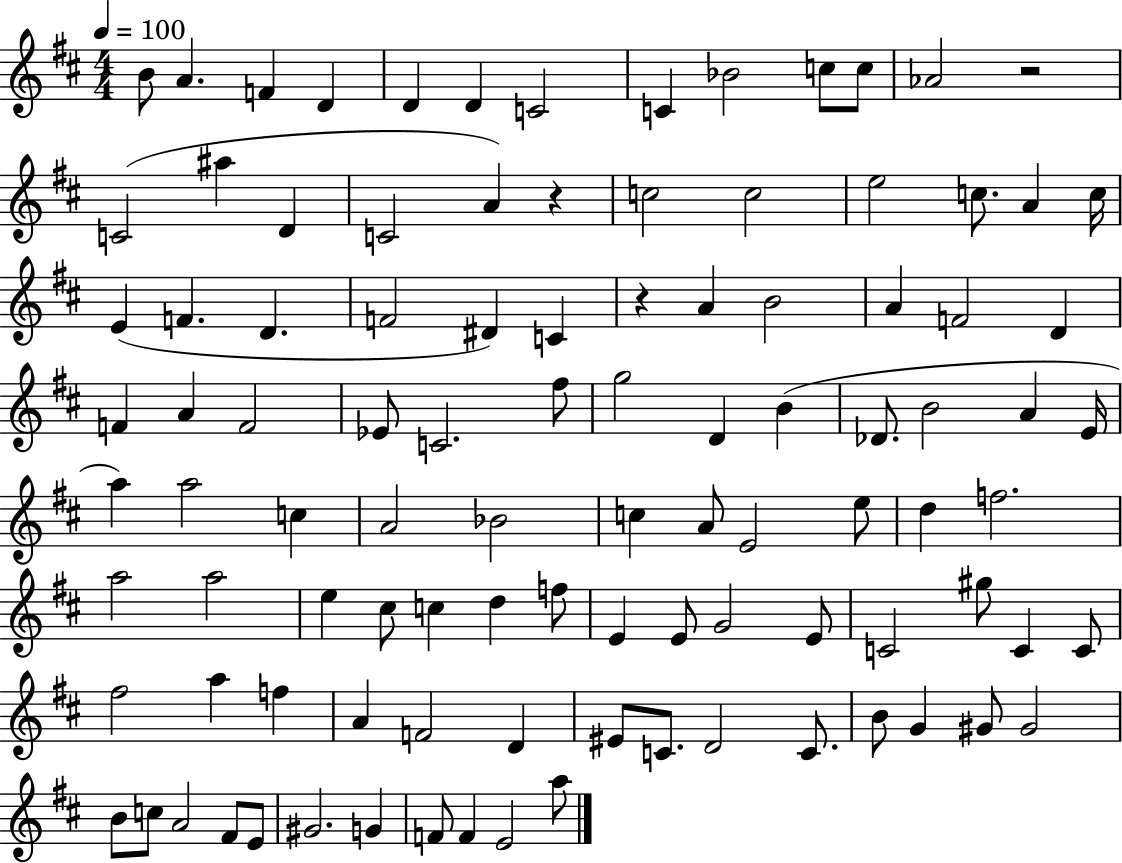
{
  \clef treble
  \numericTimeSignature
  \time 4/4
  \key d \major
  \tempo 4 = 100
  b'8 a'4. f'4 d'4 | d'4 d'4 c'2 | c'4 bes'2 c''8 c''8 | aes'2 r2 | \break c'2( ais''4 d'4 | c'2 a'4) r4 | c''2 c''2 | e''2 c''8. a'4 c''16 | \break e'4( f'4. d'4. | f'2 dis'4) c'4 | r4 a'4 b'2 | a'4 f'2 d'4 | \break f'4 a'4 f'2 | ees'8 c'2. fis''8 | g''2 d'4 b'4( | des'8. b'2 a'4 e'16 | \break a''4) a''2 c''4 | a'2 bes'2 | c''4 a'8 e'2 e''8 | d''4 f''2. | \break a''2 a''2 | e''4 cis''8 c''4 d''4 f''8 | e'4 e'8 g'2 e'8 | c'2 gis''8 c'4 c'8 | \break fis''2 a''4 f''4 | a'4 f'2 d'4 | eis'8 c'8. d'2 c'8. | b'8 g'4 gis'8 gis'2 | \break b'8 c''8 a'2 fis'8 e'8 | gis'2. g'4 | f'8 f'4 e'2 a''8 | \bar "|."
}